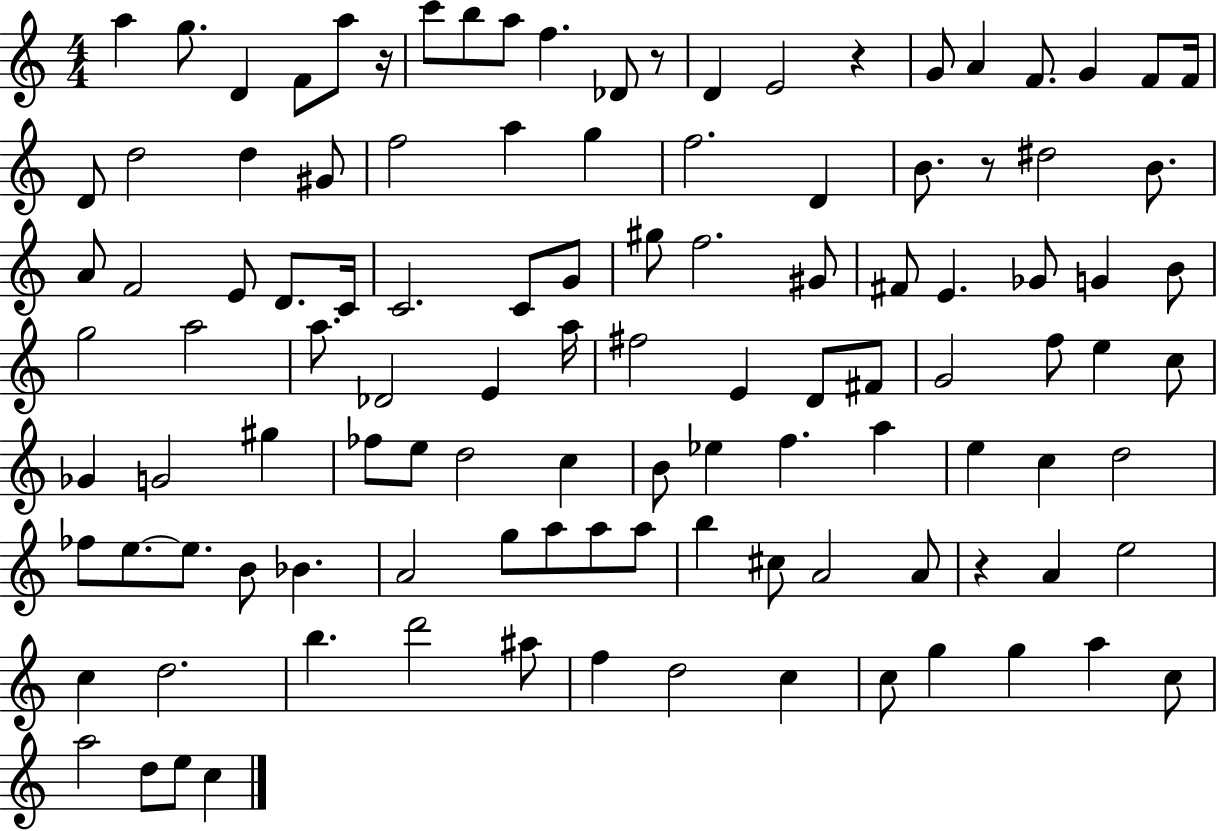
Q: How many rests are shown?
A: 5